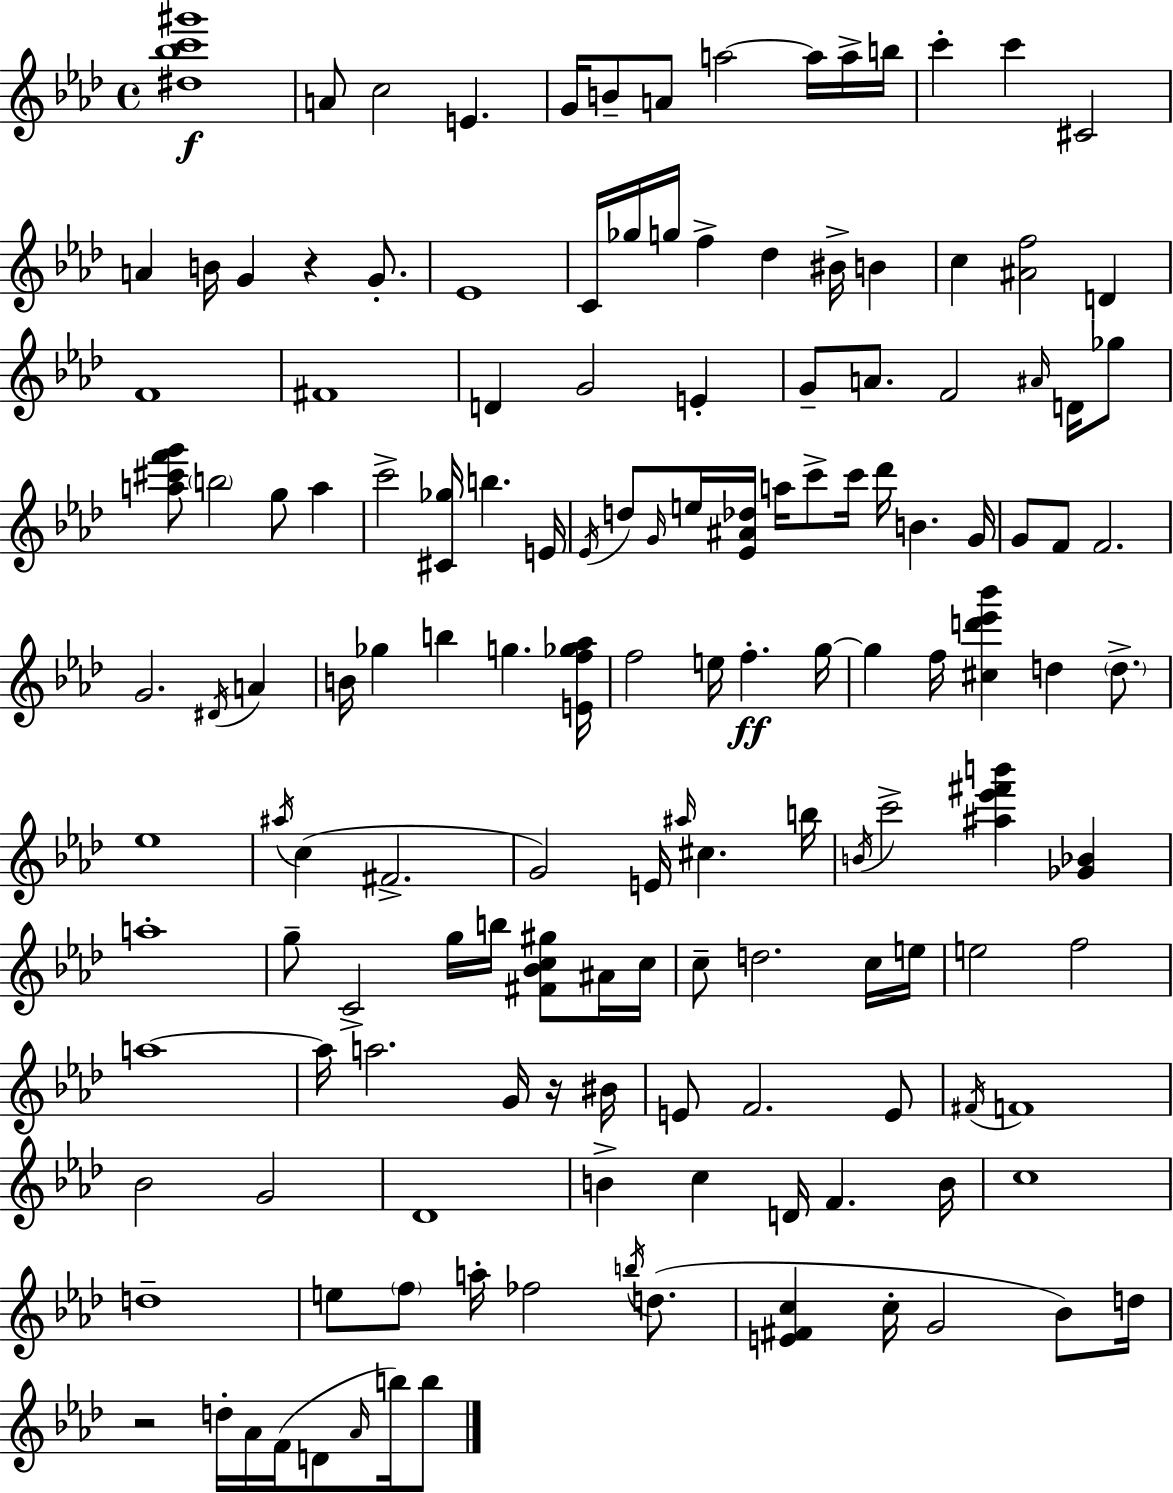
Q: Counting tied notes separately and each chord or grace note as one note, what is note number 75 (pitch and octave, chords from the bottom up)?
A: G5